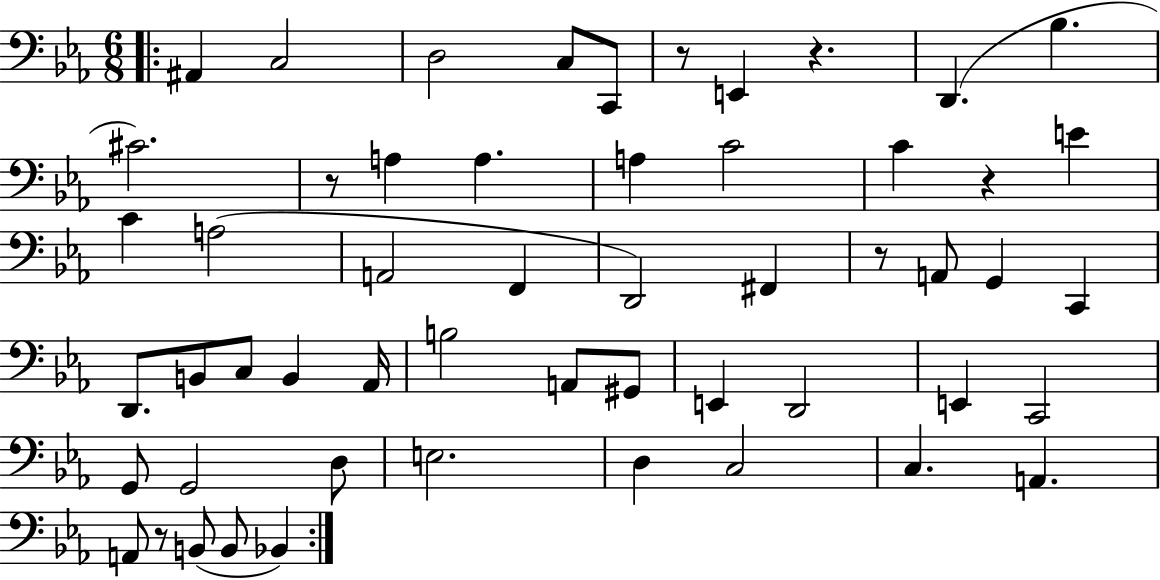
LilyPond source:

{
  \clef bass
  \numericTimeSignature
  \time 6/8
  \key ees \major
  \repeat volta 2 { \bar ".|:" ais,4 c2 | d2 c8 c,8 | r8 e,4 r4. | d,4.( bes4. | \break cis'2.) | r8 a4 a4. | a4 c'2 | c'4 r4 e'4 | \break c'4 a2( | a,2 f,4 | d,2) fis,4 | r8 a,8 g,4 c,4 | \break d,8. b,8 c8 b,4 aes,16 | b2 a,8 gis,8 | e,4 d,2 | e,4 c,2 | \break g,8 g,2 d8 | e2. | d4 c2 | c4. a,4. | \break a,8 r8 b,8( b,8 bes,4) | }
}